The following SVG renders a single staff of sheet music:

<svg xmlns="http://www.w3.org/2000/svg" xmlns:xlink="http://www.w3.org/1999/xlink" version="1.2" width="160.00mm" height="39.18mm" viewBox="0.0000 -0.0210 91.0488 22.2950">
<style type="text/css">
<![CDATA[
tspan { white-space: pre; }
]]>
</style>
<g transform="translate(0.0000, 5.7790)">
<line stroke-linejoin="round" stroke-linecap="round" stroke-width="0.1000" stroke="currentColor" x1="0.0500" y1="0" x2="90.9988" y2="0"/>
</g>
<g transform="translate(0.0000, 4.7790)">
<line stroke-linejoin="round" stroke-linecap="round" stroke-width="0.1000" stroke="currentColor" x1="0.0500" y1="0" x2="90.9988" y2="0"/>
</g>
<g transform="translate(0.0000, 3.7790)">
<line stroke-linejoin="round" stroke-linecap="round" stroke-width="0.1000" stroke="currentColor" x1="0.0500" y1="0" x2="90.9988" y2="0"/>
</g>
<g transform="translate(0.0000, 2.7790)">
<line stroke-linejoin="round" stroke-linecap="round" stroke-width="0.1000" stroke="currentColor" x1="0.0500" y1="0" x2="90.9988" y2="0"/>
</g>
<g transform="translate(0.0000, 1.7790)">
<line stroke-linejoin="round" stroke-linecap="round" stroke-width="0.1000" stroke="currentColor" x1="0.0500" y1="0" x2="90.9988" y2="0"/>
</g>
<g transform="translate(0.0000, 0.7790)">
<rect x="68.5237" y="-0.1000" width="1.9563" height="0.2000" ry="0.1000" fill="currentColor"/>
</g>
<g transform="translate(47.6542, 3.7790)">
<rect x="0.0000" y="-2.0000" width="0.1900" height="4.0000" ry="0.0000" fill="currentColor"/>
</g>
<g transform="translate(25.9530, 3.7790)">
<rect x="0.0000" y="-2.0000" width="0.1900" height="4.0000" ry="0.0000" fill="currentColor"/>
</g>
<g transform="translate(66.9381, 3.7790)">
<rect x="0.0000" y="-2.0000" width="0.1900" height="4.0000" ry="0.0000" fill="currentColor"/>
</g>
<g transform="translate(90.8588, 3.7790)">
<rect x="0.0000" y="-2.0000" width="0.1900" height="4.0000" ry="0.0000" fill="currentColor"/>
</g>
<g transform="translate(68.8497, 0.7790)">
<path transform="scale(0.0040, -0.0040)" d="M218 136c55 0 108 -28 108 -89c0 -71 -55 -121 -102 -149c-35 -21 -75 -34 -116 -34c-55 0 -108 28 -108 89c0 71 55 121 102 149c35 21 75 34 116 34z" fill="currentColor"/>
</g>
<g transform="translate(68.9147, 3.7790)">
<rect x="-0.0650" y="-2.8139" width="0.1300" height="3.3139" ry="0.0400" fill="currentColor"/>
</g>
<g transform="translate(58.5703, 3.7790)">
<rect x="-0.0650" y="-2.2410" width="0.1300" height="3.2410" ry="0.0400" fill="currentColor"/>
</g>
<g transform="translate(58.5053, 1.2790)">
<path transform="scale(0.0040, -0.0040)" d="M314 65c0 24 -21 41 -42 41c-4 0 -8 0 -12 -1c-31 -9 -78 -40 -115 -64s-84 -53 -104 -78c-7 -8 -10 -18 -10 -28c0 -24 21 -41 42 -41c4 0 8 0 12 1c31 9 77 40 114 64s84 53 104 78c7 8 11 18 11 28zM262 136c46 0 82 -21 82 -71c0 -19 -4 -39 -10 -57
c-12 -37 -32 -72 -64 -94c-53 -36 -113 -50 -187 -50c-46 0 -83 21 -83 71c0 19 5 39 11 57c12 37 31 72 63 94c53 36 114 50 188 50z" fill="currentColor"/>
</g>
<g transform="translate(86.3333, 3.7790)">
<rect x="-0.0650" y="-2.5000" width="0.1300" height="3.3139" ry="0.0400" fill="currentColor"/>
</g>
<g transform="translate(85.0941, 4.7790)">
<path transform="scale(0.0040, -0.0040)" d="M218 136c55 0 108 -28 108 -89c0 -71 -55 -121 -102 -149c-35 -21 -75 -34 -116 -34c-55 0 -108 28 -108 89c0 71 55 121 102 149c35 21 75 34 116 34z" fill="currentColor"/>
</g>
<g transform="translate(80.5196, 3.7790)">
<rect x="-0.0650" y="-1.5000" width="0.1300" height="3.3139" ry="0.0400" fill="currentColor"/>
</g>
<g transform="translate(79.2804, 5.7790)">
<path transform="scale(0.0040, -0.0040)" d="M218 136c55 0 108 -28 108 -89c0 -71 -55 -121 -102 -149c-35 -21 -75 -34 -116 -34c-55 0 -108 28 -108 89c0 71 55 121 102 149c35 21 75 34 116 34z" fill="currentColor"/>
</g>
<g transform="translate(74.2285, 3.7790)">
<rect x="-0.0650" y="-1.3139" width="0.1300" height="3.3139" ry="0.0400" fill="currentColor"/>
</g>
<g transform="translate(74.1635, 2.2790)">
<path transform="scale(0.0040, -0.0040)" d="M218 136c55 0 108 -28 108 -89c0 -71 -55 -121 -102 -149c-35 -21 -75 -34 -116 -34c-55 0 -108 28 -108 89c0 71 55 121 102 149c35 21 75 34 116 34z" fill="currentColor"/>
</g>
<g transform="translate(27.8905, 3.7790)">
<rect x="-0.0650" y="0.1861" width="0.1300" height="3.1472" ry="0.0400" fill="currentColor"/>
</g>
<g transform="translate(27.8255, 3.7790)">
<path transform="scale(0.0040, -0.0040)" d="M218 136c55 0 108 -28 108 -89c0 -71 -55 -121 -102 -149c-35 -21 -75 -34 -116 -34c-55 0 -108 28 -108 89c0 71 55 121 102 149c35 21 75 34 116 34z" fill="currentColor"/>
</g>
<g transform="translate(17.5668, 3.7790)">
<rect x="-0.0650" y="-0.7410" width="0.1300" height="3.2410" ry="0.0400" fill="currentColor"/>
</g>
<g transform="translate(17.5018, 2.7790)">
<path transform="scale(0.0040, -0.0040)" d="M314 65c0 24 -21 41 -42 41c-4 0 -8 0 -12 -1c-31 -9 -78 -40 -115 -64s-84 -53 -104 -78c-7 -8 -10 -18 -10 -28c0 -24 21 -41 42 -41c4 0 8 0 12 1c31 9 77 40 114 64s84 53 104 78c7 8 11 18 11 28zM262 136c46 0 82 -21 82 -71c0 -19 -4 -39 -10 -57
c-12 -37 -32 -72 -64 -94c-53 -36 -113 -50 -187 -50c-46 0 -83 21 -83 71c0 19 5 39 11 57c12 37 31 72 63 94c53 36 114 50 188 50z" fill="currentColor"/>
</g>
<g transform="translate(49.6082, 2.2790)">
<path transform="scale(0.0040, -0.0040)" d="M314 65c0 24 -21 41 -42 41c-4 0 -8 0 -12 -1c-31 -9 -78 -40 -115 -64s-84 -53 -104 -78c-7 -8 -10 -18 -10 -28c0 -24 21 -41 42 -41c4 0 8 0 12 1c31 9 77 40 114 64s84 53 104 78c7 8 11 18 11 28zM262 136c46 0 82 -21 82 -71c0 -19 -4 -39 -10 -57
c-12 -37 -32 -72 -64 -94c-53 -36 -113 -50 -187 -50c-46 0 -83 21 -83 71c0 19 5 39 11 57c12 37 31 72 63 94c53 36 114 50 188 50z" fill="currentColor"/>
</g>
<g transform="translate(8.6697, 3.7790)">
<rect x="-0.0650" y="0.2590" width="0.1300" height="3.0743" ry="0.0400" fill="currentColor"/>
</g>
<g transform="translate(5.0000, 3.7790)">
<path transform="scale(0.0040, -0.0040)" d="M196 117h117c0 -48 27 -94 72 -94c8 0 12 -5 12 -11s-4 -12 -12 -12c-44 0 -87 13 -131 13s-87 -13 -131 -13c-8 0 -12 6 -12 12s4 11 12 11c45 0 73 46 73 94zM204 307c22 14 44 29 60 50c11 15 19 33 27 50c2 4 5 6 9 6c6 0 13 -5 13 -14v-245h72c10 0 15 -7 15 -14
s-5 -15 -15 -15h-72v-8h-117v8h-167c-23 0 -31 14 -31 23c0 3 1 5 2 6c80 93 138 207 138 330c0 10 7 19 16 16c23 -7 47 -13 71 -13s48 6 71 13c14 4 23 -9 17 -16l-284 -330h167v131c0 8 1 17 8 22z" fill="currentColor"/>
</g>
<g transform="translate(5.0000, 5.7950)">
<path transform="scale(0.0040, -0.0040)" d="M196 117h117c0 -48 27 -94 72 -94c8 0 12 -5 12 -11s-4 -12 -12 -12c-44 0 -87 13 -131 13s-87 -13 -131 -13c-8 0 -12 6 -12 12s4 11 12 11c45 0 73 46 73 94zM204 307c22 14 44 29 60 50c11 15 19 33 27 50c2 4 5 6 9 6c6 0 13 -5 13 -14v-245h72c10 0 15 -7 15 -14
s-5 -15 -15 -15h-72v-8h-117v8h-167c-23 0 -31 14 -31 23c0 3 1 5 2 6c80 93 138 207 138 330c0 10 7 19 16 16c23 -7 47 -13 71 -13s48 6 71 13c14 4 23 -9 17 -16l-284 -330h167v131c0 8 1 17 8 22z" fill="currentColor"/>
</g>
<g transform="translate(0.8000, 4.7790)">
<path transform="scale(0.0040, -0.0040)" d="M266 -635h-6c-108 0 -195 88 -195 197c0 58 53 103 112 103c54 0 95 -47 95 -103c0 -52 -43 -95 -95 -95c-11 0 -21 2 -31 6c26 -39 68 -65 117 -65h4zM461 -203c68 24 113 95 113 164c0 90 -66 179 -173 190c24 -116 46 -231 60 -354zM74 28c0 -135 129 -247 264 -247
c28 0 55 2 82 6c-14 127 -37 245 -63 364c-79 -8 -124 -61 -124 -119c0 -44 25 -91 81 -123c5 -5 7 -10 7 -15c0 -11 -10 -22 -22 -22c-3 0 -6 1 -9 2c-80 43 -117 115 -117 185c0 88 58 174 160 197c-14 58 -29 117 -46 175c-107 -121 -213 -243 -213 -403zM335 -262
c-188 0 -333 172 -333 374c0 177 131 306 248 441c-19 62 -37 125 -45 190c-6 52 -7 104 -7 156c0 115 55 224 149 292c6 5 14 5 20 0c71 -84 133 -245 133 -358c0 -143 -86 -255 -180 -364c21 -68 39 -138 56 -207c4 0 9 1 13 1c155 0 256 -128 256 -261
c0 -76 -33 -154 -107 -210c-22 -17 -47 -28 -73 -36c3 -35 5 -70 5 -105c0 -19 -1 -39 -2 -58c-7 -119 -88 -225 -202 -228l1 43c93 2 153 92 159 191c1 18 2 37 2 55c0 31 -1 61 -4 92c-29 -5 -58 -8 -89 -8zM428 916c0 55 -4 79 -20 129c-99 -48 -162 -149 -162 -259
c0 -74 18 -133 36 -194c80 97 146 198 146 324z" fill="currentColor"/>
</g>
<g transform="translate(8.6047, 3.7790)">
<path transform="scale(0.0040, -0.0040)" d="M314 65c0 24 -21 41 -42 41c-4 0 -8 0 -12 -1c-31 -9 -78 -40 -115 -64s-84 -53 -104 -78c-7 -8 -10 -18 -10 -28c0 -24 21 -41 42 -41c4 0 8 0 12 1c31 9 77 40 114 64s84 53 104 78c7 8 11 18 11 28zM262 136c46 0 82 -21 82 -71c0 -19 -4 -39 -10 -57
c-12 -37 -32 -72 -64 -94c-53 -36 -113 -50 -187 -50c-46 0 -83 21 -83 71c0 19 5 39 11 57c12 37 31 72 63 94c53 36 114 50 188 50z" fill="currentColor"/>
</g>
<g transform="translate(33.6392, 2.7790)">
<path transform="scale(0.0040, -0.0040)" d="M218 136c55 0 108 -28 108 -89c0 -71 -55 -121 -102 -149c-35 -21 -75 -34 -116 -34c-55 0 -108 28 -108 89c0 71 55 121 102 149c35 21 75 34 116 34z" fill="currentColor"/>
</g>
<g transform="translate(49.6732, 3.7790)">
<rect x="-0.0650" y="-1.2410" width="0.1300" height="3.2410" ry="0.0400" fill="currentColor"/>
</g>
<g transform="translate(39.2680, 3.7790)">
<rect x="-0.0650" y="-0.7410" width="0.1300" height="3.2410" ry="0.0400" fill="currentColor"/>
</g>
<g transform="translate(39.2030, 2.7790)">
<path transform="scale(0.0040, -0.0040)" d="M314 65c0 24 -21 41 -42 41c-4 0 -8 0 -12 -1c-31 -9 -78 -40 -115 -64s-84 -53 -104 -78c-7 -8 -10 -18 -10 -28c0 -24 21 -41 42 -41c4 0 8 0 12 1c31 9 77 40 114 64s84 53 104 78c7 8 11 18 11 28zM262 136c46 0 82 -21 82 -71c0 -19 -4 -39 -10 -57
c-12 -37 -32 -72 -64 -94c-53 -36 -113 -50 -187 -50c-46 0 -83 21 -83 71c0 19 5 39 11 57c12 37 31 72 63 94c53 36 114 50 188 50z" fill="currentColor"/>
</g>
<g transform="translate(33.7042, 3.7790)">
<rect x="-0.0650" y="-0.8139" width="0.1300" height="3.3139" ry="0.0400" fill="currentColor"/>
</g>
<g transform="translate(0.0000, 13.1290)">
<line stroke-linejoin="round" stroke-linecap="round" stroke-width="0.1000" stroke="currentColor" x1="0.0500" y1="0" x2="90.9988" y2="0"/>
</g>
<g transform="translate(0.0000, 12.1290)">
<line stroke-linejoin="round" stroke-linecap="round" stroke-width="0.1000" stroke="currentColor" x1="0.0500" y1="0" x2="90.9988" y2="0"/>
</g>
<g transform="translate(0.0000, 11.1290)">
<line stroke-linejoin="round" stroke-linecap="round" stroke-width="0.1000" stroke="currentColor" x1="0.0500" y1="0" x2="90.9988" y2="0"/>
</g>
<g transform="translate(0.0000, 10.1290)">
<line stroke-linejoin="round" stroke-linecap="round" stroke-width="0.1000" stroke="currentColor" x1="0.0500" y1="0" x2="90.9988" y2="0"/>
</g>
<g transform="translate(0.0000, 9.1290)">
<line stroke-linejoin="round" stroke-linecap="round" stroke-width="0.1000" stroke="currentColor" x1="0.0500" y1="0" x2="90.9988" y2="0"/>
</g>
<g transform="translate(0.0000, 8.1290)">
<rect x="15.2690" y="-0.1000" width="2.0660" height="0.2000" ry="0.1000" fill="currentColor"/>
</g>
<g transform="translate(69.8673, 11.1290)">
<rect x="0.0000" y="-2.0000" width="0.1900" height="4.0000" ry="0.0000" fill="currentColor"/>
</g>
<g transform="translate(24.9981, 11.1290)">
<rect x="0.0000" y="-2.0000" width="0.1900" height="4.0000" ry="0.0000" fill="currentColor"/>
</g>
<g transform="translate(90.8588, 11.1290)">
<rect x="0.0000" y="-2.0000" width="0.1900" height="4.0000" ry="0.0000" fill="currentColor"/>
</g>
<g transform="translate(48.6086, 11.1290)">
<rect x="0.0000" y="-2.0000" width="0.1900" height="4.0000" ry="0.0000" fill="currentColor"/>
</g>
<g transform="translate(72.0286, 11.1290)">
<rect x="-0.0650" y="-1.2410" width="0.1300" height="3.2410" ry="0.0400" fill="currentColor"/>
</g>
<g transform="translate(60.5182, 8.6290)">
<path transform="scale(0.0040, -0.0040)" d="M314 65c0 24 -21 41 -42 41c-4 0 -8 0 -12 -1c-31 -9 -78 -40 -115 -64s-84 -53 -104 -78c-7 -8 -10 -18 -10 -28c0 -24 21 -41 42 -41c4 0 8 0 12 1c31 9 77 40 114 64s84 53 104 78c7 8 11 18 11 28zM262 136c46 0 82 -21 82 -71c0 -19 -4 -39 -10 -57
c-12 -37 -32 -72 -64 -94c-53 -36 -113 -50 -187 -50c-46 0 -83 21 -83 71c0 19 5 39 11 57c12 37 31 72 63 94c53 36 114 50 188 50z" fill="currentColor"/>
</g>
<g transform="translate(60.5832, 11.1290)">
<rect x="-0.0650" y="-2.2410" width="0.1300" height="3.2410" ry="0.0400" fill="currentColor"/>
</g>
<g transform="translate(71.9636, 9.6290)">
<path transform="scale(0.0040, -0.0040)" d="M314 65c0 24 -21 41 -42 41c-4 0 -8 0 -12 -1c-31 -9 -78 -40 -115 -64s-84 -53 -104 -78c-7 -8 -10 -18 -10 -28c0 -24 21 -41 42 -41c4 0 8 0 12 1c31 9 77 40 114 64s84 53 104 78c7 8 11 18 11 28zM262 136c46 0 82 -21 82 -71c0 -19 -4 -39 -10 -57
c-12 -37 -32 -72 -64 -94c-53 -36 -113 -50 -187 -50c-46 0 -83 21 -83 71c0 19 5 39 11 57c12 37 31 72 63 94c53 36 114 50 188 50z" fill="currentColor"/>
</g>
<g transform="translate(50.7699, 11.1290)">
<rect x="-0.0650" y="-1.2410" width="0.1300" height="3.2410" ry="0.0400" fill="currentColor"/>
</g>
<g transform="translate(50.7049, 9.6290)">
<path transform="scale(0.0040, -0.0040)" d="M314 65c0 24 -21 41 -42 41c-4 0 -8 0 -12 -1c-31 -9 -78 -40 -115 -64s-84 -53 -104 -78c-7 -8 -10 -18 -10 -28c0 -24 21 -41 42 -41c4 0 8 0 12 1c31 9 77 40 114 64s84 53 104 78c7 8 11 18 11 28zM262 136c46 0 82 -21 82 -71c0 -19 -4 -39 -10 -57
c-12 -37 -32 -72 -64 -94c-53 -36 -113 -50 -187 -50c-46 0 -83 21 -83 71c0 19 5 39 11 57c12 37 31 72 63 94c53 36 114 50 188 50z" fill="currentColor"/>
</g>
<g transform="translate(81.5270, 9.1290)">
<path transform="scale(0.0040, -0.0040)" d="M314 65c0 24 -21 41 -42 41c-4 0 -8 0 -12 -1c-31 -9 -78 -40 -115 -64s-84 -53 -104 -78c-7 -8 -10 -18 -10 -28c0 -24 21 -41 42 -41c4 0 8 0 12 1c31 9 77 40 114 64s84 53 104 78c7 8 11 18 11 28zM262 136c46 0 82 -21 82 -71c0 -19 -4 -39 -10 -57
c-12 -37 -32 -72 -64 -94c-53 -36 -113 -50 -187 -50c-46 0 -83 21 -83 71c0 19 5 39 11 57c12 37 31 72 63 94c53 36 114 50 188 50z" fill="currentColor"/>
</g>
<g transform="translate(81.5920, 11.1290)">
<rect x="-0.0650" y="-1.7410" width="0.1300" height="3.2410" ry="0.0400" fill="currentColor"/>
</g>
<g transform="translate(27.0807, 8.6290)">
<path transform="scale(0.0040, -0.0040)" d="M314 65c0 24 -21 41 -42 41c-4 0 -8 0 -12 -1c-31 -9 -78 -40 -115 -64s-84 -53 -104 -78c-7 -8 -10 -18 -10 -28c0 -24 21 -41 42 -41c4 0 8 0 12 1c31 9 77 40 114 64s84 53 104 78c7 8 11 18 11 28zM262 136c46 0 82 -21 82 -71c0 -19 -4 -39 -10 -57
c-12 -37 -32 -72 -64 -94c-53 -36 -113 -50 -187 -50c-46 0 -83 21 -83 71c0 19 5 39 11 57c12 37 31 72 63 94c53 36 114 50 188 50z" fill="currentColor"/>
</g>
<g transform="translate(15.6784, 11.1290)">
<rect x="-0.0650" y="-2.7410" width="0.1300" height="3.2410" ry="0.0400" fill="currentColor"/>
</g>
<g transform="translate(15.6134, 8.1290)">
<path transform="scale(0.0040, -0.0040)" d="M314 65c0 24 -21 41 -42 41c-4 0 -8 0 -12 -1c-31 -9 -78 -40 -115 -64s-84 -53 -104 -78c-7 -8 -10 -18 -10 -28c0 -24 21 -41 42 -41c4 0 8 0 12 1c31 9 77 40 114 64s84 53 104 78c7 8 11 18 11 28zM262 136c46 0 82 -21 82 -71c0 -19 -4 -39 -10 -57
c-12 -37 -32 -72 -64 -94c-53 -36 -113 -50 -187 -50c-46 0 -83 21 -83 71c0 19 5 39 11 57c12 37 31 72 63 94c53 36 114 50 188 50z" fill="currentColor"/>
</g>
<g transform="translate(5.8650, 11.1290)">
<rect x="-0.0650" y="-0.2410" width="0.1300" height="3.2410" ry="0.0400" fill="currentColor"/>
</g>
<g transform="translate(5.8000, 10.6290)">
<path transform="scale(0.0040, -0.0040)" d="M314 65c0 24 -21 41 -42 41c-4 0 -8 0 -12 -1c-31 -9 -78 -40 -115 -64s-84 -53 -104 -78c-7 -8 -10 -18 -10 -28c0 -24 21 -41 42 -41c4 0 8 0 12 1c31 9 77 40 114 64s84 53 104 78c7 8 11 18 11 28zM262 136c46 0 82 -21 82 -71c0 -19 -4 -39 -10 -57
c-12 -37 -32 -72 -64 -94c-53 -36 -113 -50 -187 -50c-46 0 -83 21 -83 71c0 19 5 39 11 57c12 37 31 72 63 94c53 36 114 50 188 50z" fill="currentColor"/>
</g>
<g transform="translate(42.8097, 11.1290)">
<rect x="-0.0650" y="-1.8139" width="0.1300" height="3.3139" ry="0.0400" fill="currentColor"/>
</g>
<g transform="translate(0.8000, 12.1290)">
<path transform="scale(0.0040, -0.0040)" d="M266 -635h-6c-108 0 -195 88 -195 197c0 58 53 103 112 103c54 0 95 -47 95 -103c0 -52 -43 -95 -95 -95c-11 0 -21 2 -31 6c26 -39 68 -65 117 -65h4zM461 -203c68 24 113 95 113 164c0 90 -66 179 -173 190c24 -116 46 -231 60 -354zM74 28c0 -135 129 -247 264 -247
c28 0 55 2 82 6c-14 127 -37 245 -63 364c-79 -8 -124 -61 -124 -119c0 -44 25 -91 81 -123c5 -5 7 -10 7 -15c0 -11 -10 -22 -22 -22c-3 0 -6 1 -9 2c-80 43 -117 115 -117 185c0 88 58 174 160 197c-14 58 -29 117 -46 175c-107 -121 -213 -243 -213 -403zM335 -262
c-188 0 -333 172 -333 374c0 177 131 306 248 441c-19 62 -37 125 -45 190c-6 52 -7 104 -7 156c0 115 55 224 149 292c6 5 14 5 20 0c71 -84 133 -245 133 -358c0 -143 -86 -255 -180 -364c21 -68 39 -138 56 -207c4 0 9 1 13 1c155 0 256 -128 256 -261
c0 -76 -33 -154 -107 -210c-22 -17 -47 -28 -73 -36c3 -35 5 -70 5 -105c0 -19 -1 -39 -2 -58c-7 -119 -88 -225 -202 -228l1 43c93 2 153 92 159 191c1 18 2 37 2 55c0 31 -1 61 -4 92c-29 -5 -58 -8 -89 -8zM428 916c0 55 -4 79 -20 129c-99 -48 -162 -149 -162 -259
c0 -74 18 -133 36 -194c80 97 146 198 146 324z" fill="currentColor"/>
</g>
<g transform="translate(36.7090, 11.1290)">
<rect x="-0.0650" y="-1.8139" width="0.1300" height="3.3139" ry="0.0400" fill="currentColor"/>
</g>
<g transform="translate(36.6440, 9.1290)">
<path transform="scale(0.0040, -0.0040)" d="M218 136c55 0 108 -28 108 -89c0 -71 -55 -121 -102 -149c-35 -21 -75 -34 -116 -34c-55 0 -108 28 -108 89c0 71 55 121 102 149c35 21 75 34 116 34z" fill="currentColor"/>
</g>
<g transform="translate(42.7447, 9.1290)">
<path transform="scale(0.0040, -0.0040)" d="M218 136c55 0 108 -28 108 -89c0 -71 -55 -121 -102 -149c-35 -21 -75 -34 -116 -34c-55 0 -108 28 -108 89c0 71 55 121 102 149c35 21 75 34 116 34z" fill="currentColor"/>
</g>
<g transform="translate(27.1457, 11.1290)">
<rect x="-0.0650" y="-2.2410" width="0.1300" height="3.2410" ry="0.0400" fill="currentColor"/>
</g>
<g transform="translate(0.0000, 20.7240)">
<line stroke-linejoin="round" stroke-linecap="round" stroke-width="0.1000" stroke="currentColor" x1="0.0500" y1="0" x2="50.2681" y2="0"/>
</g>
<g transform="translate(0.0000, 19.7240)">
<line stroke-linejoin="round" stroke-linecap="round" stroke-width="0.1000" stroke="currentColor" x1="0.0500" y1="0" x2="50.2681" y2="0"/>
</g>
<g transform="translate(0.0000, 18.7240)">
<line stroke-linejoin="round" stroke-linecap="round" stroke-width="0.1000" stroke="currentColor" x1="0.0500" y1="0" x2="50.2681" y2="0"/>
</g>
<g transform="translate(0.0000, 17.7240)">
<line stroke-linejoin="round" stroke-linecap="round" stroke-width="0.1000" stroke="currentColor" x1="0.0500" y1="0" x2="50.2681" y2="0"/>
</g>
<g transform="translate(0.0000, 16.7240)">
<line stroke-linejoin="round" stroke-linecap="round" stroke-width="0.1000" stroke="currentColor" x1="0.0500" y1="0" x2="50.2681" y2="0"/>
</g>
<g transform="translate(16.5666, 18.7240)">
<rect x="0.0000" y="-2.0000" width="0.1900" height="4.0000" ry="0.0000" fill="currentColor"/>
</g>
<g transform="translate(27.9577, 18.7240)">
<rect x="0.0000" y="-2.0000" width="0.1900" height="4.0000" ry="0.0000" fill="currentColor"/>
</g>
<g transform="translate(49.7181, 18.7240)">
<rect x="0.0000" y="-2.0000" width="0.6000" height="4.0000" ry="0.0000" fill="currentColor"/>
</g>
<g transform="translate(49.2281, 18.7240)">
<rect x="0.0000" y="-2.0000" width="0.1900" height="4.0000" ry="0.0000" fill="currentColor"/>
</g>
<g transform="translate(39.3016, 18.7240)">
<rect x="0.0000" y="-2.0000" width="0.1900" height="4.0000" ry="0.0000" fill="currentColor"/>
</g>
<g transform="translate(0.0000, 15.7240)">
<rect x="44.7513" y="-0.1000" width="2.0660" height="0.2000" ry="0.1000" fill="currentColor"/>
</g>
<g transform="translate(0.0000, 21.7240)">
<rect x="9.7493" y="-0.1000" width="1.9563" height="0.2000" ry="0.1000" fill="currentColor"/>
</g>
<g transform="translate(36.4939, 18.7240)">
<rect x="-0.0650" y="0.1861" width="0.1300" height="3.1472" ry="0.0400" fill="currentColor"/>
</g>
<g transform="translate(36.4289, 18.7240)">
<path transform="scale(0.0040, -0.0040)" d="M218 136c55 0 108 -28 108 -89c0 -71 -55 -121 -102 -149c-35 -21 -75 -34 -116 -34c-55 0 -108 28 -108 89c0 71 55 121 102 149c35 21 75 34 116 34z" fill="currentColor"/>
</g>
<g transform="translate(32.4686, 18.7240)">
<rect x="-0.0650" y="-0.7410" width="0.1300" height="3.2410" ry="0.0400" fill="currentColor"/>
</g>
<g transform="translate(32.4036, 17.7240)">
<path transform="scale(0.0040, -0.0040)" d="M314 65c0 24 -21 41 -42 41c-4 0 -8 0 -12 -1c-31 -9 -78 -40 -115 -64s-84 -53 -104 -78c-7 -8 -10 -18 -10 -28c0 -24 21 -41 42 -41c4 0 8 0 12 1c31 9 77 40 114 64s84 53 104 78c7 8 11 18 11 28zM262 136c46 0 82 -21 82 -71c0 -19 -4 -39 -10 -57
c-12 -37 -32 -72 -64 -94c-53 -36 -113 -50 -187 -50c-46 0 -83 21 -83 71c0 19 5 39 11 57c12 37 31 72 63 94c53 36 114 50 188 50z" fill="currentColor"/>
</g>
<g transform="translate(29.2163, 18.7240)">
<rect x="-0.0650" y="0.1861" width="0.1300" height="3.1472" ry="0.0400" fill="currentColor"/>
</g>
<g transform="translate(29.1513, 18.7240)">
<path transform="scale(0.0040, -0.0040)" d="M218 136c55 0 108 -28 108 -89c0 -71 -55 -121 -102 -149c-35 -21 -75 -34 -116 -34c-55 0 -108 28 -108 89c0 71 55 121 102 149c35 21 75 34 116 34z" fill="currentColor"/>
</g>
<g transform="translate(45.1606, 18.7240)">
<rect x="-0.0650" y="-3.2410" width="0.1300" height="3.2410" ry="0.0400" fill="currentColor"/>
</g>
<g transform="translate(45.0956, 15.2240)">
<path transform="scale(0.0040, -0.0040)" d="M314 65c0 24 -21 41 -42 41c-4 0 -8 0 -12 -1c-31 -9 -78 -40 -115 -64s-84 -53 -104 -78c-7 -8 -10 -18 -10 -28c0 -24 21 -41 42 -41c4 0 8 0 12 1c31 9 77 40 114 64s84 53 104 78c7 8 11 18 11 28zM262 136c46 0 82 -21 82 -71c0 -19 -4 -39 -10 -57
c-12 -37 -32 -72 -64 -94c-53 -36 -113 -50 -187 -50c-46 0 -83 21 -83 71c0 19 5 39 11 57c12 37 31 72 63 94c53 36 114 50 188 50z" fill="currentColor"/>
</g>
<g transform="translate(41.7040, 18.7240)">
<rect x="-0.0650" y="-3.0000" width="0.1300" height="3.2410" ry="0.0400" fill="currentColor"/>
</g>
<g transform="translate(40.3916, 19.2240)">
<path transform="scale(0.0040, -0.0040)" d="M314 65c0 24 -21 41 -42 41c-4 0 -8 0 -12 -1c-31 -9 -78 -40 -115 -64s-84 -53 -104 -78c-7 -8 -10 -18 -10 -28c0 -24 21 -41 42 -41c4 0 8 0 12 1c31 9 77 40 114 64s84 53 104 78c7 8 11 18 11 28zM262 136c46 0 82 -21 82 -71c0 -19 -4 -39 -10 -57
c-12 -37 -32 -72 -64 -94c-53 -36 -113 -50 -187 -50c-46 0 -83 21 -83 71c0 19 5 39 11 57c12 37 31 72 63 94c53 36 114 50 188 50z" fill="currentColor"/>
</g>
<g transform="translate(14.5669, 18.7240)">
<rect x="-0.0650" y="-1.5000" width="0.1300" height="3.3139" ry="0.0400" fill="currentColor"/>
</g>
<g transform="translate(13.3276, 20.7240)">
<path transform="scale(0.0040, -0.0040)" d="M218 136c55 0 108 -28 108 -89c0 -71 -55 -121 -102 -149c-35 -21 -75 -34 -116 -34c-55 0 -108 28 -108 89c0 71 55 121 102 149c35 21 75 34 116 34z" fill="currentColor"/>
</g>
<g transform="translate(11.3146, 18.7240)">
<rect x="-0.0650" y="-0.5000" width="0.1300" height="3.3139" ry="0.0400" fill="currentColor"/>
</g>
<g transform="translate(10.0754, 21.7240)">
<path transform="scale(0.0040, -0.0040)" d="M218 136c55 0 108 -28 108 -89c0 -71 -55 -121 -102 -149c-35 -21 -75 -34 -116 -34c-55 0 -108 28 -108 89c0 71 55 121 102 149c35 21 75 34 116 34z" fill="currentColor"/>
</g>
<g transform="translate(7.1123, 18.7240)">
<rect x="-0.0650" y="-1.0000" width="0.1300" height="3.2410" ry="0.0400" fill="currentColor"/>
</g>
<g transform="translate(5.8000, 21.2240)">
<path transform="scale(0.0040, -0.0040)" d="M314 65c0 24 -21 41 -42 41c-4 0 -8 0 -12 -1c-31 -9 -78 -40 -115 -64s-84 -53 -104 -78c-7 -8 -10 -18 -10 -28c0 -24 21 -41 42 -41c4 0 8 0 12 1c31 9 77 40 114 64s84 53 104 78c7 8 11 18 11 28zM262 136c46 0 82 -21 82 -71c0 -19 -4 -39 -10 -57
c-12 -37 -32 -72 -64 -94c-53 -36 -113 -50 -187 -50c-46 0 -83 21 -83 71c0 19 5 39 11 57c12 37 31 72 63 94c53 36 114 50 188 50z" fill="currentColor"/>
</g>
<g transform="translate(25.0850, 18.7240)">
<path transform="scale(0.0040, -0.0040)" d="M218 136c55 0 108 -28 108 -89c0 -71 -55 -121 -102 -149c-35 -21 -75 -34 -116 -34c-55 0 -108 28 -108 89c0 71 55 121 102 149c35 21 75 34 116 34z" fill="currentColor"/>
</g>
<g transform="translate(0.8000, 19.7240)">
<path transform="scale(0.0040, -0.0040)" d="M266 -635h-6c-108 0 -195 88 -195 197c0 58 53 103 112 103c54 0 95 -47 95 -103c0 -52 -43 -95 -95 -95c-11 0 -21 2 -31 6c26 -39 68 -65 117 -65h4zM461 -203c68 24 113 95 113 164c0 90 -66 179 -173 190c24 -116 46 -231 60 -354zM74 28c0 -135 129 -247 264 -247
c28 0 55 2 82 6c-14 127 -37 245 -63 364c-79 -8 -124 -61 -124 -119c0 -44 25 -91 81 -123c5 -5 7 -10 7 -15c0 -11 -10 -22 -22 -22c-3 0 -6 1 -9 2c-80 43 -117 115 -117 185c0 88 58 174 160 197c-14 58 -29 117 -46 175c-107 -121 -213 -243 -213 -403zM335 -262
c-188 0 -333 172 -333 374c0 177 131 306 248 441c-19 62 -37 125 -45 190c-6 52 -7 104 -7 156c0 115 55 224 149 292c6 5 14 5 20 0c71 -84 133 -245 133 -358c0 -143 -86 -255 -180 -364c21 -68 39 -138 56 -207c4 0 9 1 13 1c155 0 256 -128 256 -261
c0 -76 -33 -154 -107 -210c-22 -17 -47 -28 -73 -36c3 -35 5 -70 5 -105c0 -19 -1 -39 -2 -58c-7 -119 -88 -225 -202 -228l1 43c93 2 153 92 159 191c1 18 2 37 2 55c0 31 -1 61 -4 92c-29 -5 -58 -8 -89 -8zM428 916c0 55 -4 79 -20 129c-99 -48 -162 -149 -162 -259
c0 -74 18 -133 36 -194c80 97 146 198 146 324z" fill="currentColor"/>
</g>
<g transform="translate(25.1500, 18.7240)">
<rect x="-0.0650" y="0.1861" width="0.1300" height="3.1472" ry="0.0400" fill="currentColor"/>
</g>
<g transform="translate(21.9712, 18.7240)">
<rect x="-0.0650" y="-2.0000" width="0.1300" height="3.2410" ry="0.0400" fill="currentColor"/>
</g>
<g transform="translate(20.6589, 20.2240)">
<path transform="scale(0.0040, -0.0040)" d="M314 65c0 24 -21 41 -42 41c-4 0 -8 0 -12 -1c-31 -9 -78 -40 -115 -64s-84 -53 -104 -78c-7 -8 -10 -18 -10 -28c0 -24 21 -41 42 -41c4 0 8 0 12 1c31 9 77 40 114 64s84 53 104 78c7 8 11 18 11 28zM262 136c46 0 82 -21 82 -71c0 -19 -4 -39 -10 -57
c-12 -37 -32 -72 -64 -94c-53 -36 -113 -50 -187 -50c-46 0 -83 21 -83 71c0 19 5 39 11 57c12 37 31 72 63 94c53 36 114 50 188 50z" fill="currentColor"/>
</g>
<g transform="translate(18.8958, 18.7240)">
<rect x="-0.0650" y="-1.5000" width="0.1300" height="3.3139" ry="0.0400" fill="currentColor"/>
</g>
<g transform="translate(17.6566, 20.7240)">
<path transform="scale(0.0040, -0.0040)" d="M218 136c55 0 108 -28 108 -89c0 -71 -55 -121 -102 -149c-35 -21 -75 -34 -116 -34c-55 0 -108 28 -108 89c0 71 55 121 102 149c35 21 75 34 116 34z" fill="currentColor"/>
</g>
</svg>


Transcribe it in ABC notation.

X:1
T:
M:4/4
L:1/8
K:C
B4 d4 | B2 d2 d4 | e4 g4 | a2 e2 E2 G2 |
c4 a4 | g4 f2 f2 | e4 g4 | e4 f4 |
D4 C2 E2 | E2 F4 B2 | B2 d4 B2 | A4 b4 |]